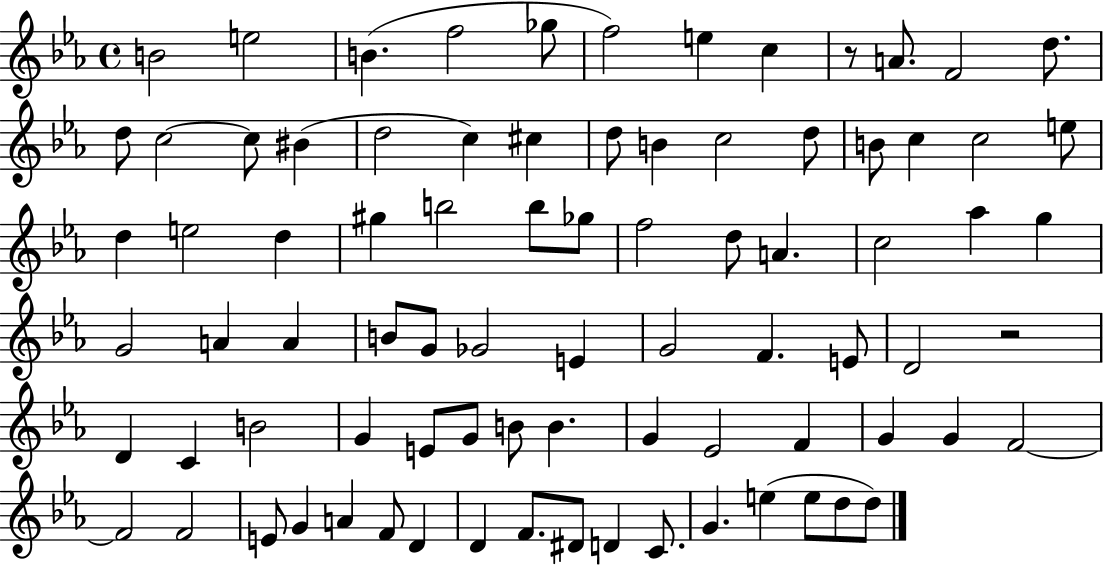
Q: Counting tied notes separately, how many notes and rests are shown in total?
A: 83